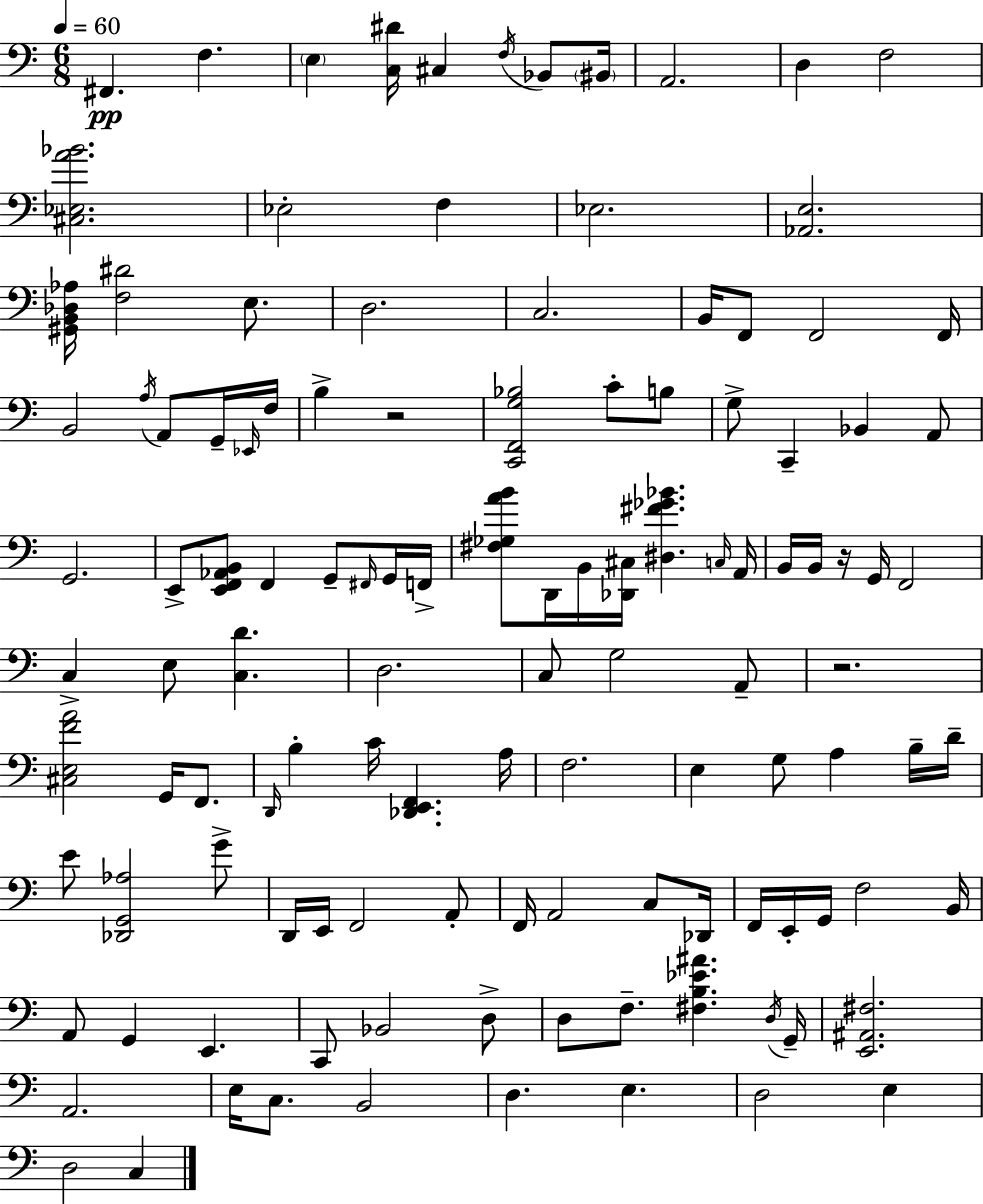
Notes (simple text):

F#2/q. F3/q. E3/q [C3,D#4]/s C#3/q {F3/s} Bb2/e B#2/s A2/h. D3/q F3/h [C#3,Eb3,A4,Bb4]/h. Eb3/h F3/q Eb3/h. [Ab2,E3]/h. [G#2,B2,Db3,Ab3]/s [F3,D#4]/h E3/e. D3/h. C3/h. B2/s F2/e F2/h F2/s B2/h {A3/s} A2/e G2/s {Eb2/s} F3/s B3/q R/h [C2,F2,G3,Bb3]/h C4/e B3/e G3/e C2/q Bb2/q A2/e G2/h. E2/e [E2,F2,Ab2,B2]/e F2/q G2/e {F#2/s} G2/s F2/s [F#3,Gb3,A4,B4]/e D2/s B2/s [Db2,C#3]/s [D#3,F#4,Gb4,Bb4]/q. {C3/s} A2/s B2/s B2/s R/s G2/s F2/h C3/q E3/e [C3,D4]/q. D3/h. C3/e G3/h A2/e R/h. [C#3,E3,F4,A4]/h G2/s F2/e. {D2/s} B3/q C4/s [Db2,E2,F2]/q. A3/s F3/h. E3/q G3/e A3/q B3/s D4/s E4/e [Db2,G2,Ab3]/h G4/e D2/s E2/s F2/h A2/e F2/s A2/h C3/e Db2/s F2/s E2/s G2/s F3/h B2/s A2/e G2/q E2/q. C2/e Bb2/h D3/e D3/e F3/e. [F#3,B3,Eb4,A#4]/q. {D3/s} G2/s [E2,A#2,F#3]/h. A2/h. E3/s C3/e. B2/h D3/q. E3/q. D3/h E3/q D3/h C3/q